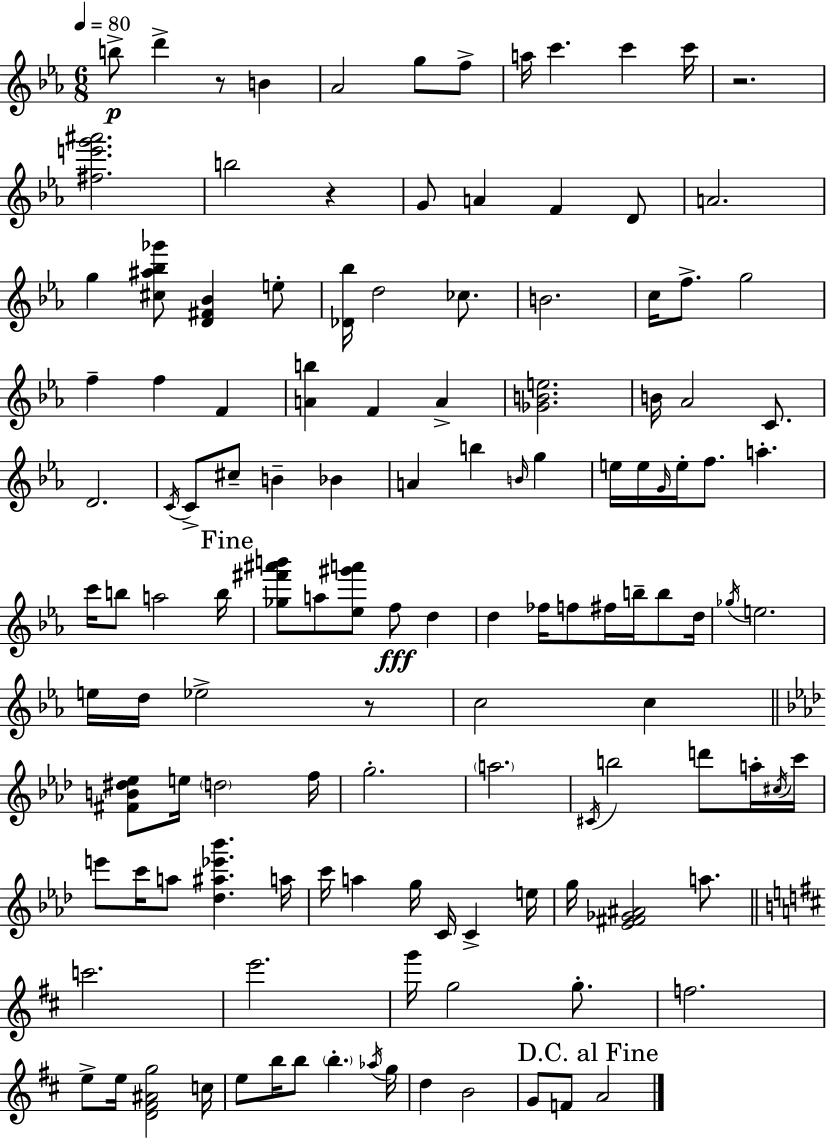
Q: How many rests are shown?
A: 4